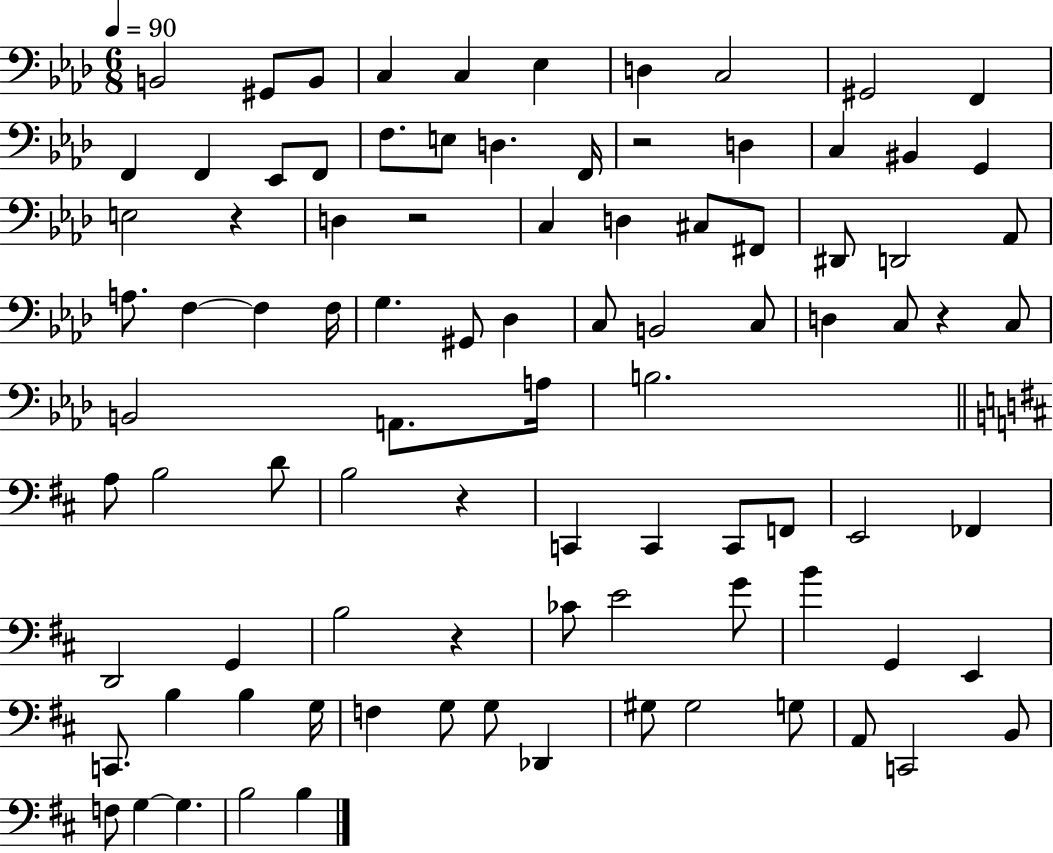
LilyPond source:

{
  \clef bass
  \numericTimeSignature
  \time 6/8
  \key aes \major
  \tempo 4 = 90
  b,2 gis,8 b,8 | c4 c4 ees4 | d4 c2 | gis,2 f,4 | \break f,4 f,4 ees,8 f,8 | f8. e8 d4. f,16 | r2 d4 | c4 bis,4 g,4 | \break e2 r4 | d4 r2 | c4 d4 cis8 fis,8 | dis,8 d,2 aes,8 | \break a8. f4~ f4 f16 | g4. gis,8 des4 | c8 b,2 c8 | d4 c8 r4 c8 | \break b,2 a,8. a16 | b2. | \bar "||" \break \key d \major a8 b2 d'8 | b2 r4 | c,4 c,4 c,8 f,8 | e,2 fes,4 | \break d,2 g,4 | b2 r4 | ces'8 e'2 g'8 | b'4 g,4 e,4 | \break c,8. b4 b4 g16 | f4 g8 g8 des,4 | gis8 gis2 g8 | a,8 c,2 b,8 | \break f8 g4~ g4. | b2 b4 | \bar "|."
}